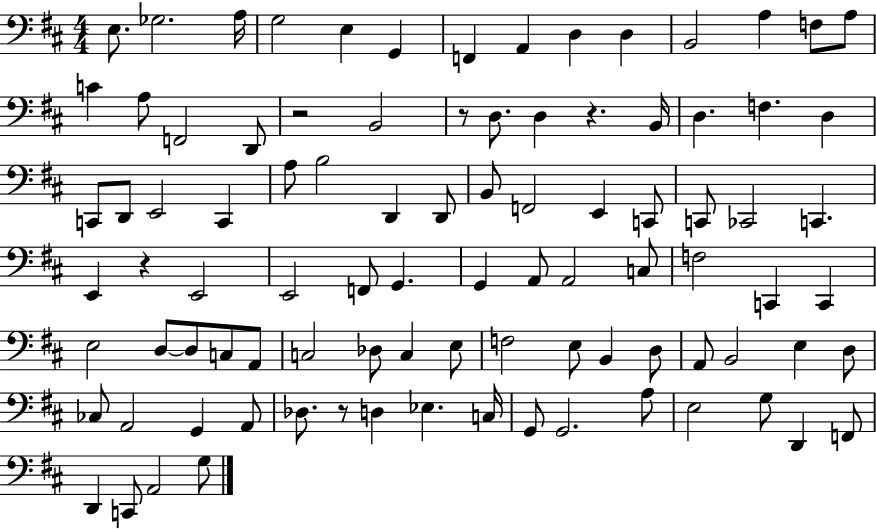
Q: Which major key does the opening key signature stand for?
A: D major